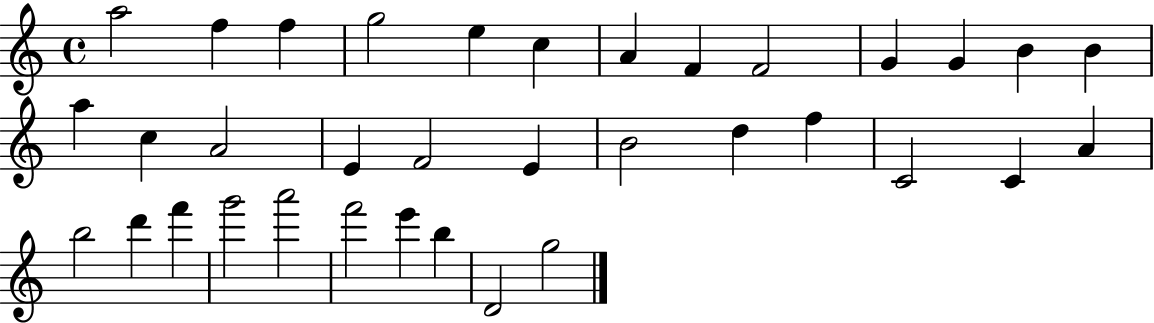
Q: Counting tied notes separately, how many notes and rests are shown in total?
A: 35